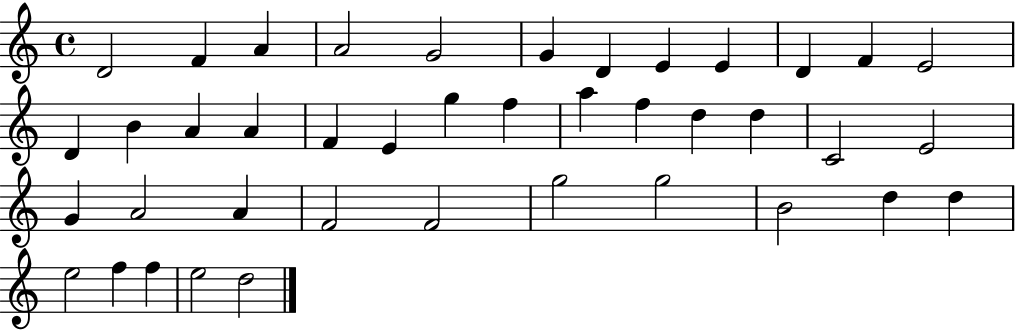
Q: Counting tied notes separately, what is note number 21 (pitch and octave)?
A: A5